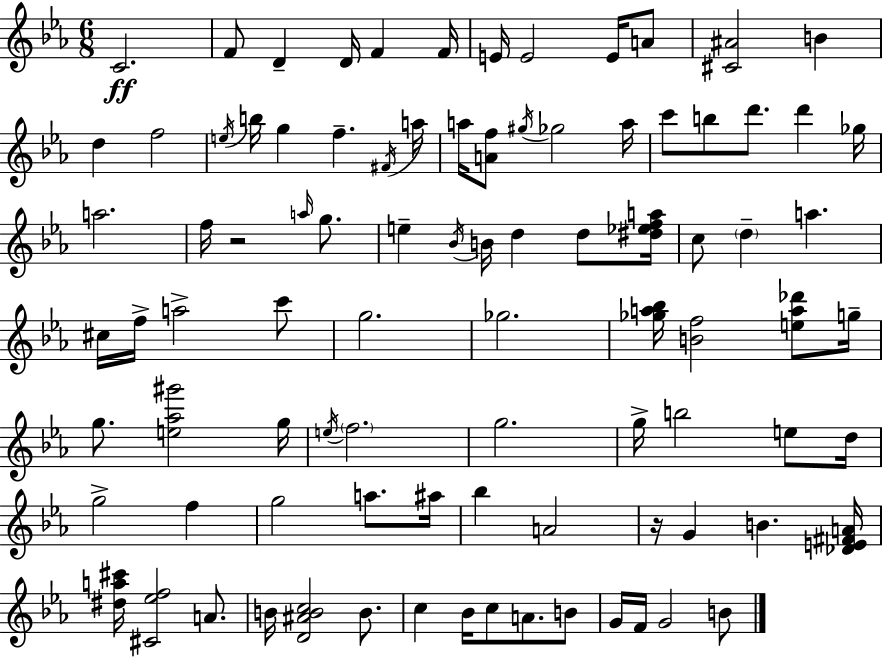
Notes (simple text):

C4/h. F4/e D4/q D4/s F4/q F4/s E4/s E4/h E4/s A4/e [C#4,A#4]/h B4/q D5/q F5/h {E5/s} B5/s G5/q F5/q. {F#4/s} A5/s A5/s [A4,F5]/e {G#5/s} Gb5/h A5/s C6/e B5/e D6/e. D6/q Gb5/s A5/h. F5/s R/h {A5/s} G5/e. E5/q {Bb4/s} B4/s D5/q D5/e [D#5,Eb5,F5,A5]/s C5/e D5/q A5/q. C#5/s F5/s A5/h C6/e G5/h. Gb5/h. [Gb5,A5,Bb5]/s [B4,F5]/h [E5,A5,Db6]/e G5/s G5/e. [E5,Ab5,G#6]/h G5/s {E5/s} F5/h. G5/h. G5/s B5/h E5/e D5/s G5/h F5/q G5/h A5/e. A#5/s Bb5/q A4/h R/s G4/q B4/q. [Db4,E4,F#4,A4]/s [D#5,A5,C#6]/s [C#4,Eb5,F5]/h A4/e. B4/s [D4,A#4,B4,C5]/h B4/e. C5/q Bb4/s C5/e A4/e. B4/e G4/s F4/s G4/h B4/e